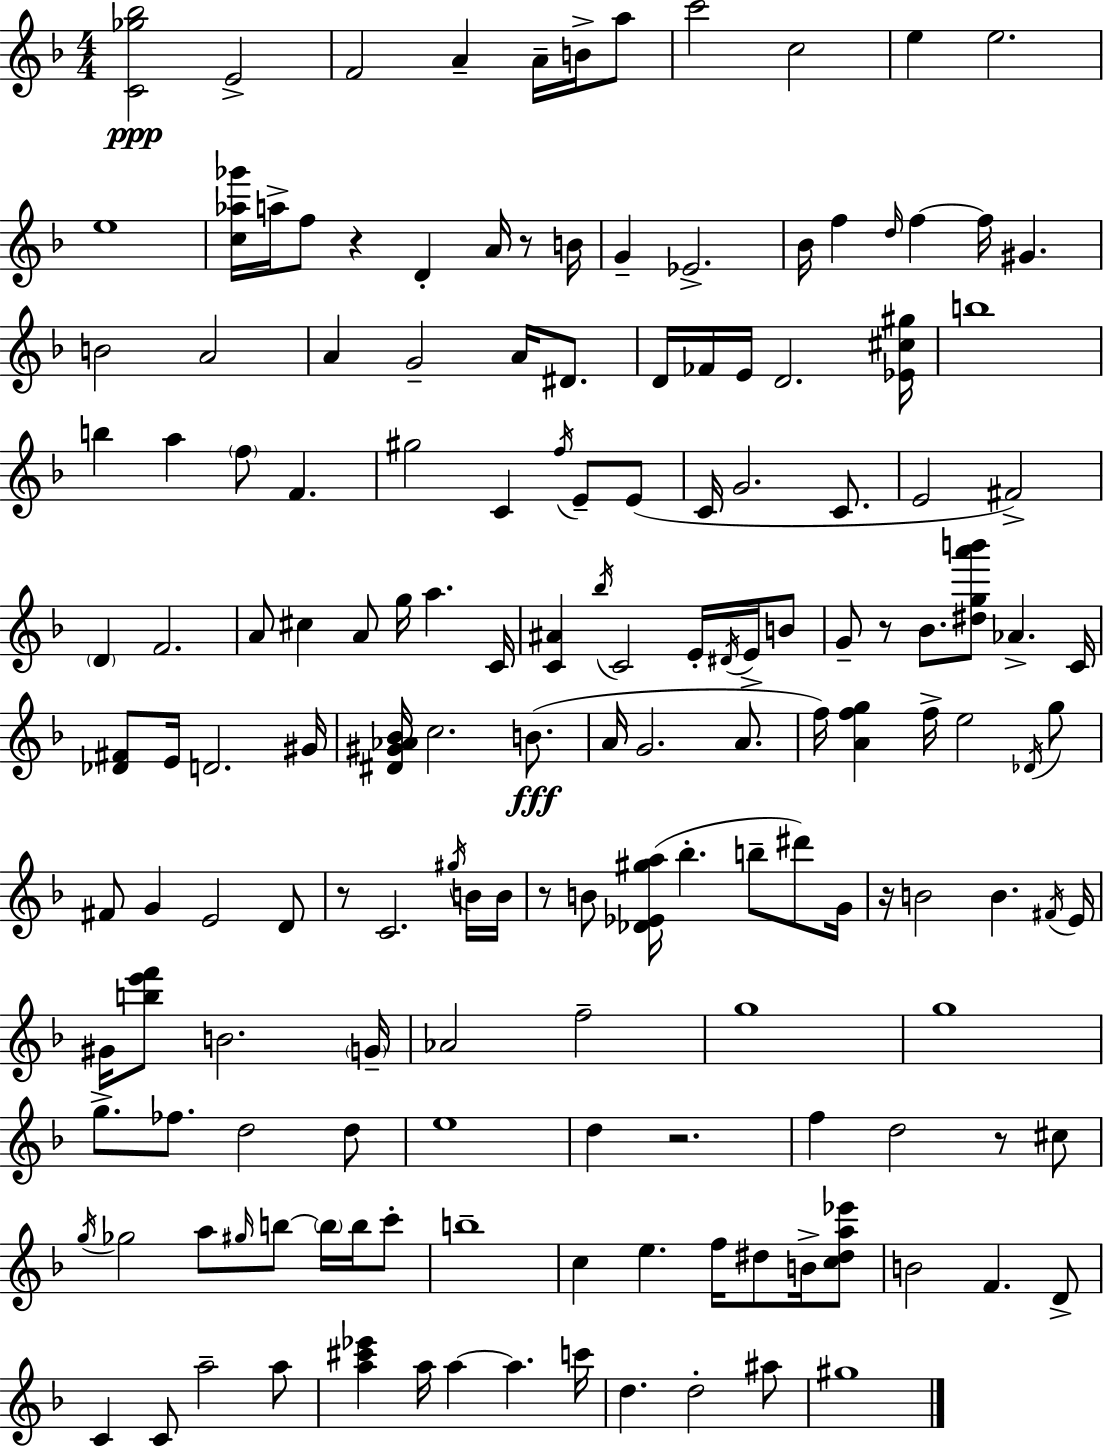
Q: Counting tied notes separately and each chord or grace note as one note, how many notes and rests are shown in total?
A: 162